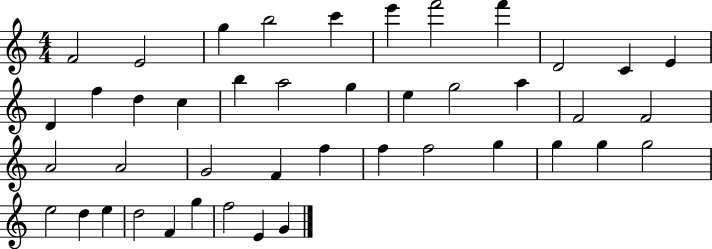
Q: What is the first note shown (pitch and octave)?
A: F4